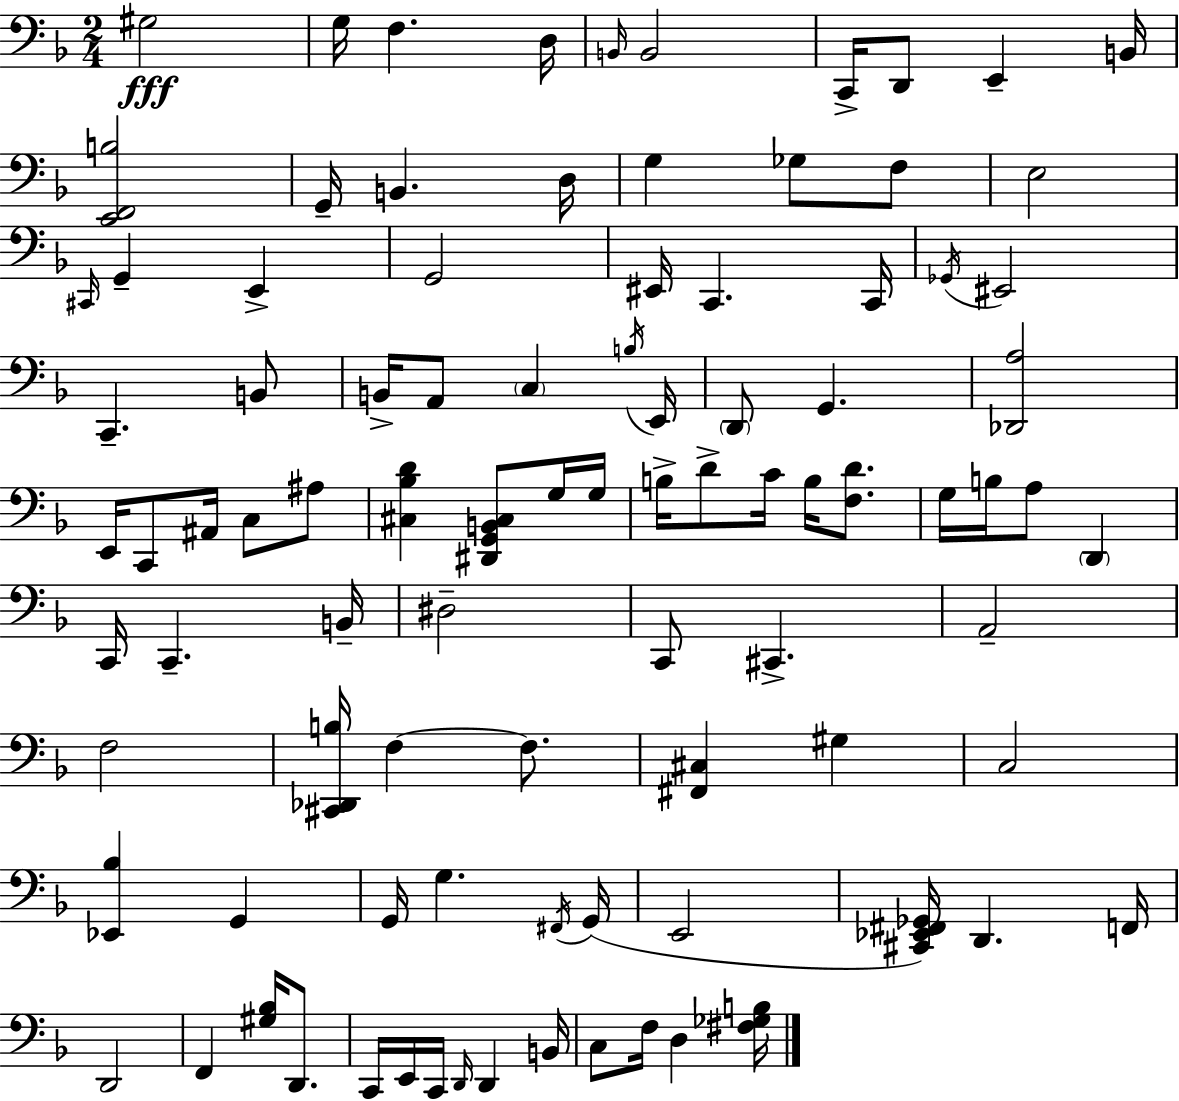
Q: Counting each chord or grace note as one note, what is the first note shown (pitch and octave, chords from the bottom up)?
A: G#3